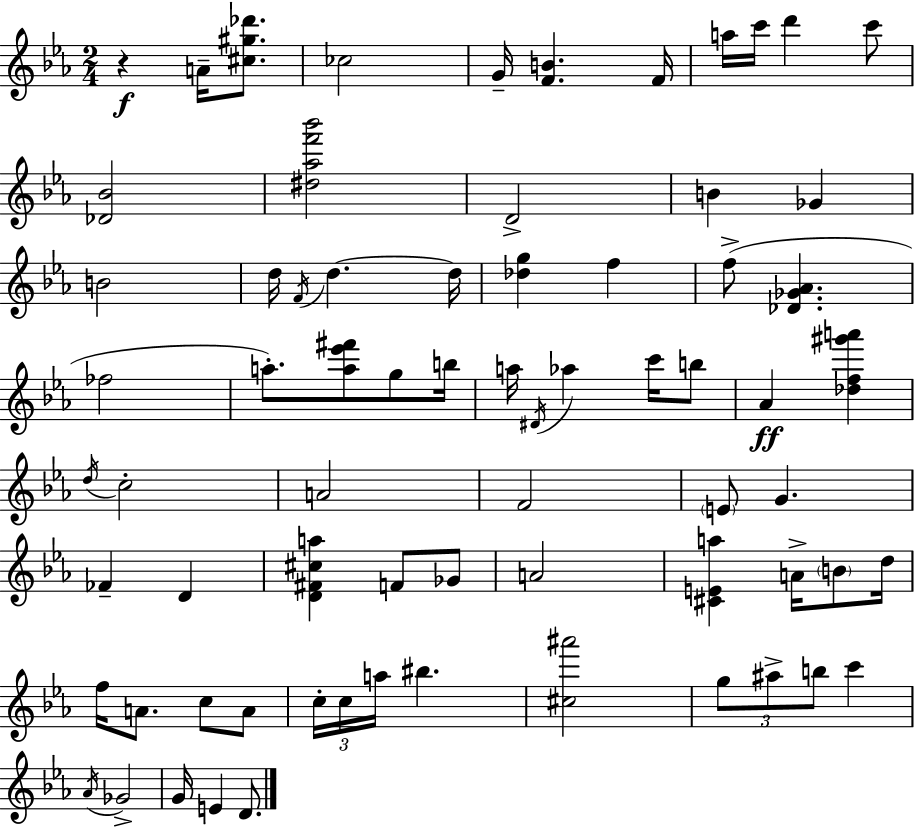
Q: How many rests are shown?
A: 1